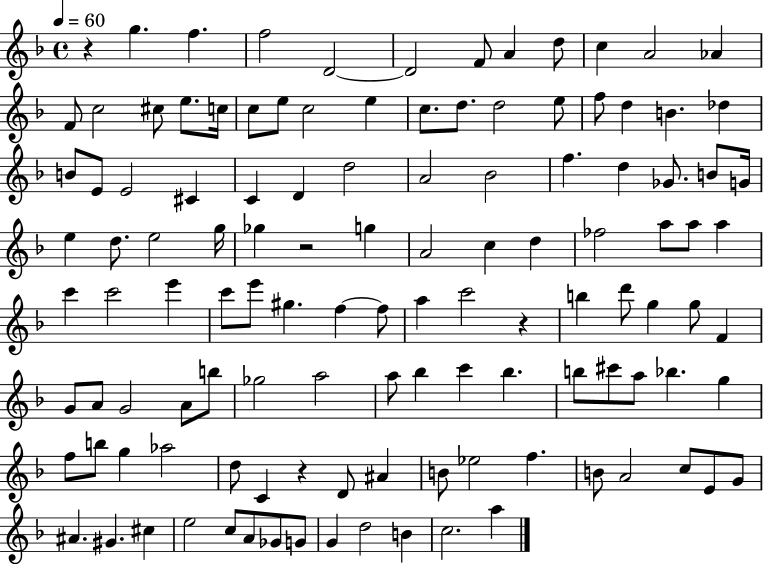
X:1
T:
M:C
L:1/8
Q:1/4=60
K:F
z2 g3 f3 | f4 D4- | D4 F A2 d | c2 A4 _A2 |
F c4 ^c e3/2 =c/2 | c e c4 e2 | c3/2 d3/2 d4 e | f d2 =B3 _d2 |
=B E E4 ^C2 | C2 D2 d4 | A4 B4 | f3 d2 _G3/2 =B =G/2 |
e2 d3/2 e4 g/2 | _g2 z4 =g2 | A4 c2 d2 | _f4 a a a2 |
c'2 c'4 e'2 | c' e' ^g3 f2- f | a2 c'4 z2 | =b2 d' g2 g F2 |
G A G4 A =b | _g4 a4 | a b2 c'2 b3 | =b ^c' a _b3 g2 |
f =b g2 _a4 | d C2 z2 D ^A2 | =B _e4 f3 | =B A4 c E G |
^A3 ^G3 ^c2 | e4 c A _G =G | G2 d4 =B2 | c6 a2 |]